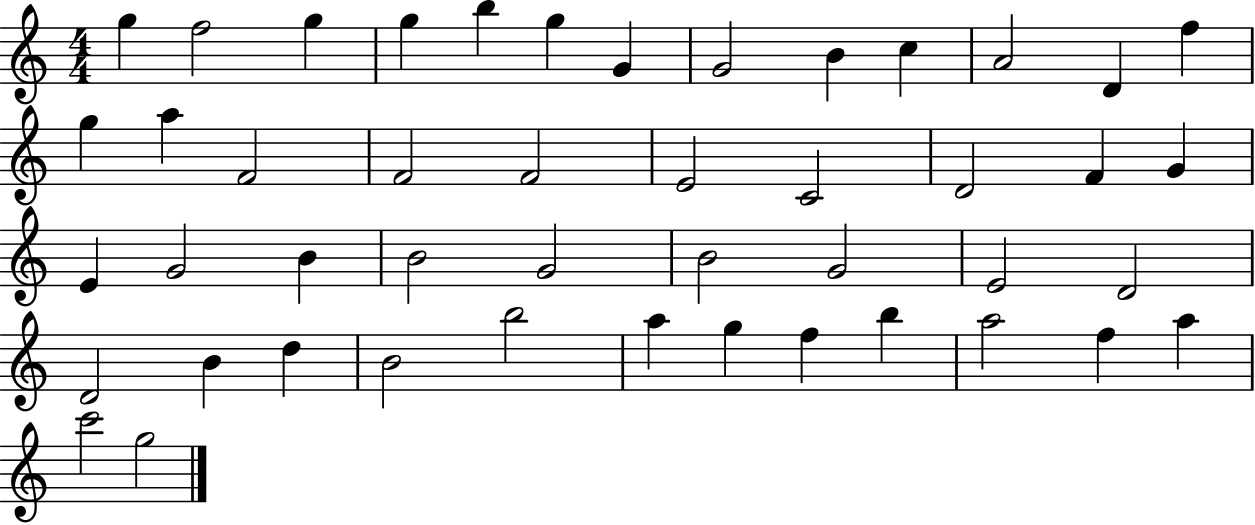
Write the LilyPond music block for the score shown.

{
  \clef treble
  \numericTimeSignature
  \time 4/4
  \key c \major
  g''4 f''2 g''4 | g''4 b''4 g''4 g'4 | g'2 b'4 c''4 | a'2 d'4 f''4 | \break g''4 a''4 f'2 | f'2 f'2 | e'2 c'2 | d'2 f'4 g'4 | \break e'4 g'2 b'4 | b'2 g'2 | b'2 g'2 | e'2 d'2 | \break d'2 b'4 d''4 | b'2 b''2 | a''4 g''4 f''4 b''4 | a''2 f''4 a''4 | \break c'''2 g''2 | \bar "|."
}